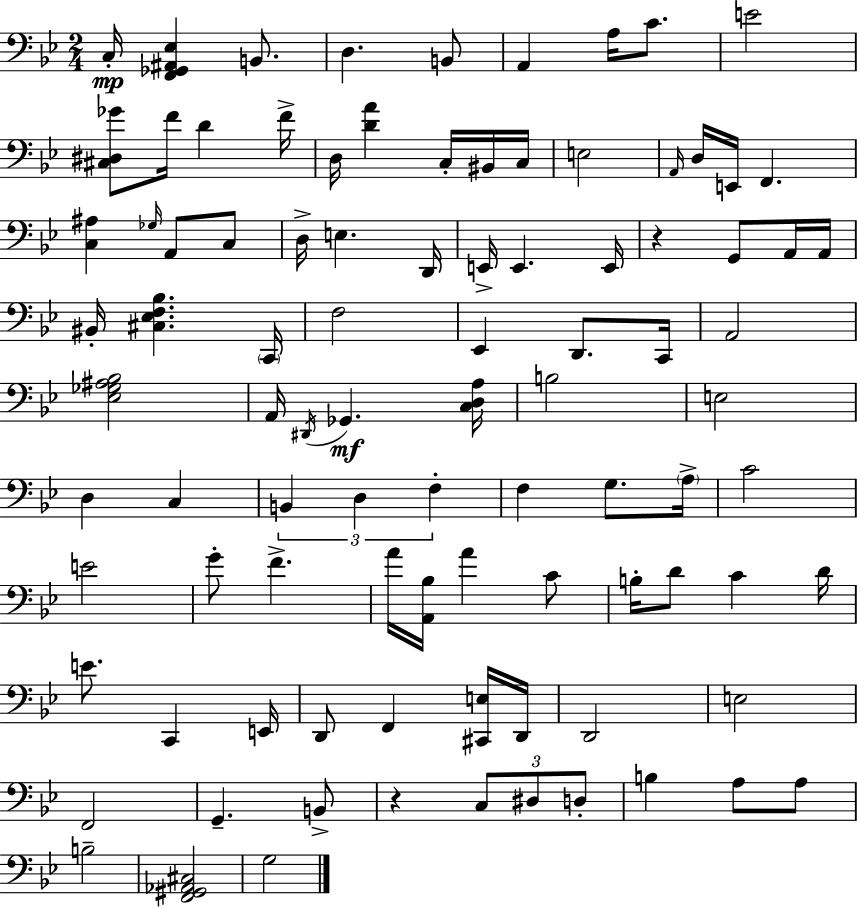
{
  \clef bass
  \numericTimeSignature
  \time 2/4
  \key g \minor
  c16-.\mp <f, ges, ais, ees>4 b,8. | d4. b,8 | a,4 a16 c'8. | e'2 | \break <cis dis ges'>8 f'16 d'4 f'16-> | d16 <d' a'>4 c16-. bis,16 c16 | e2 | \grace { a,16 } d16 e,16 f,4. | \break <c ais>4 \grace { ges16 } a,8 c8 | d16-> e4. d,16 | e,16-> e,4. e,16 | r4 g,8 a,16 a,16 | \break bis,16-. <cis ees f bes>4. \parenthesize c,16 | f2 | ees,4 d,8. c,16 | a,2 | \break <ees ges ais bes>2 | a,16 \acciaccatura { dis,16 }\mf ges,4. <c d a>16 | b2 | e2 | \break d4 c4 | \tuplet 3/2 { b,4 d4 f4-. } | f4 g8. \parenthesize a16-> | c'2 | \break e'2 | g'8-. f'4.-> | a'16 <a, bes>16 a'4 c'8 | b16-. d'8 c'4 d'16 | \break e'8. c,4 e,16 | d,8 f,4 <cis, e>16 d,16 | d,2 | e2 | \break f,2 | g,4.-- b,8-> | r4 \tuplet 3/2 { c8 dis8 d8-. } | b4 a8 a8 | \break b2-- | <f, gis, aes, cis>2 | g2 | \bar "|."
}